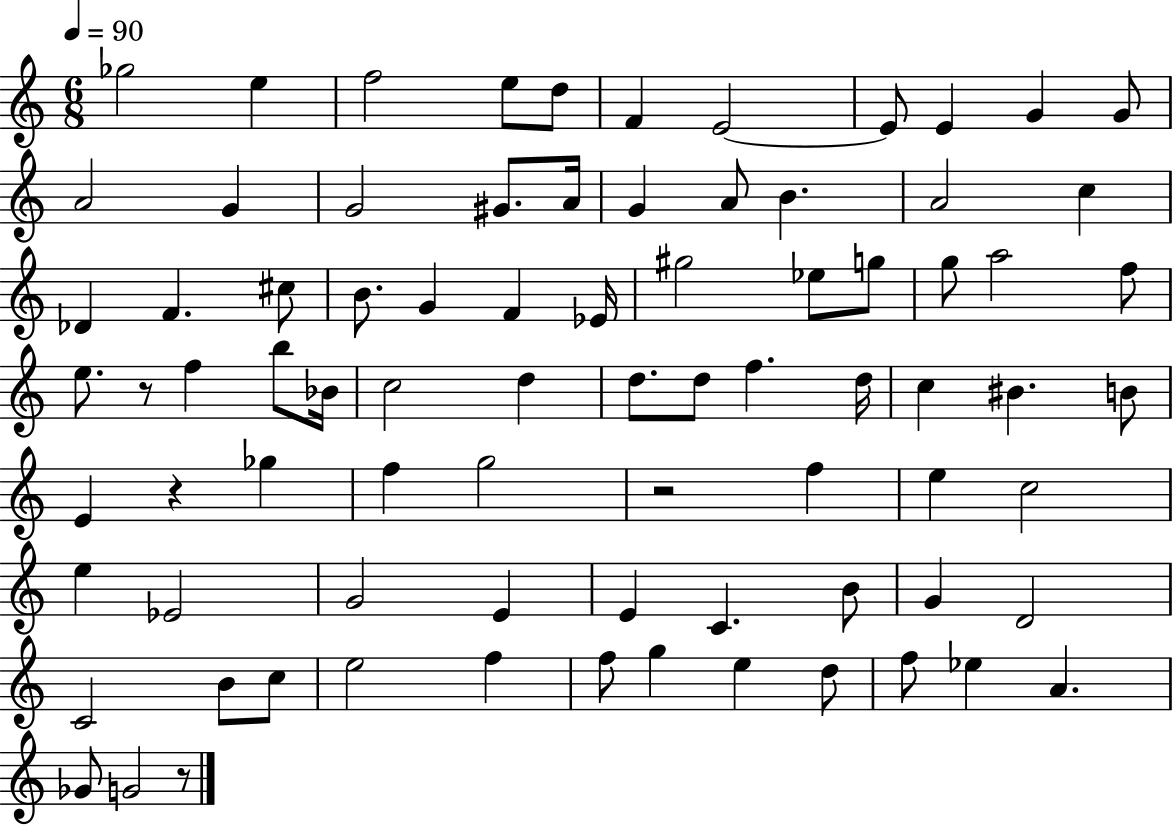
{
  \clef treble
  \numericTimeSignature
  \time 6/8
  \key c \major
  \tempo 4 = 90
  ges''2 e''4 | f''2 e''8 d''8 | f'4 e'2~ | e'8 e'4 g'4 g'8 | \break a'2 g'4 | g'2 gis'8. a'16 | g'4 a'8 b'4. | a'2 c''4 | \break des'4 f'4. cis''8 | b'8. g'4 f'4 ees'16 | gis''2 ees''8 g''8 | g''8 a''2 f''8 | \break e''8. r8 f''4 b''8 bes'16 | c''2 d''4 | d''8. d''8 f''4. d''16 | c''4 bis'4. b'8 | \break e'4 r4 ges''4 | f''4 g''2 | r2 f''4 | e''4 c''2 | \break e''4 ees'2 | g'2 e'4 | e'4 c'4. b'8 | g'4 d'2 | \break c'2 b'8 c''8 | e''2 f''4 | f''8 g''4 e''4 d''8 | f''8 ees''4 a'4. | \break ges'8 g'2 r8 | \bar "|."
}